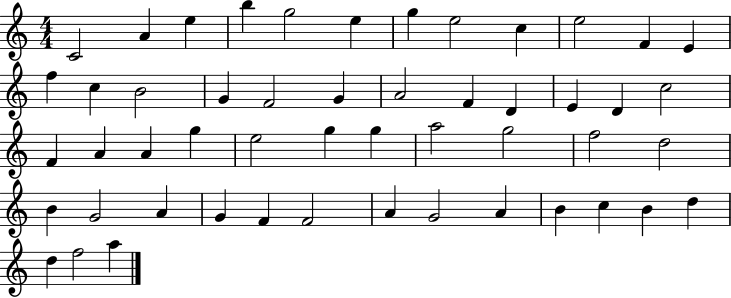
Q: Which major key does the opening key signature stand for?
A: C major